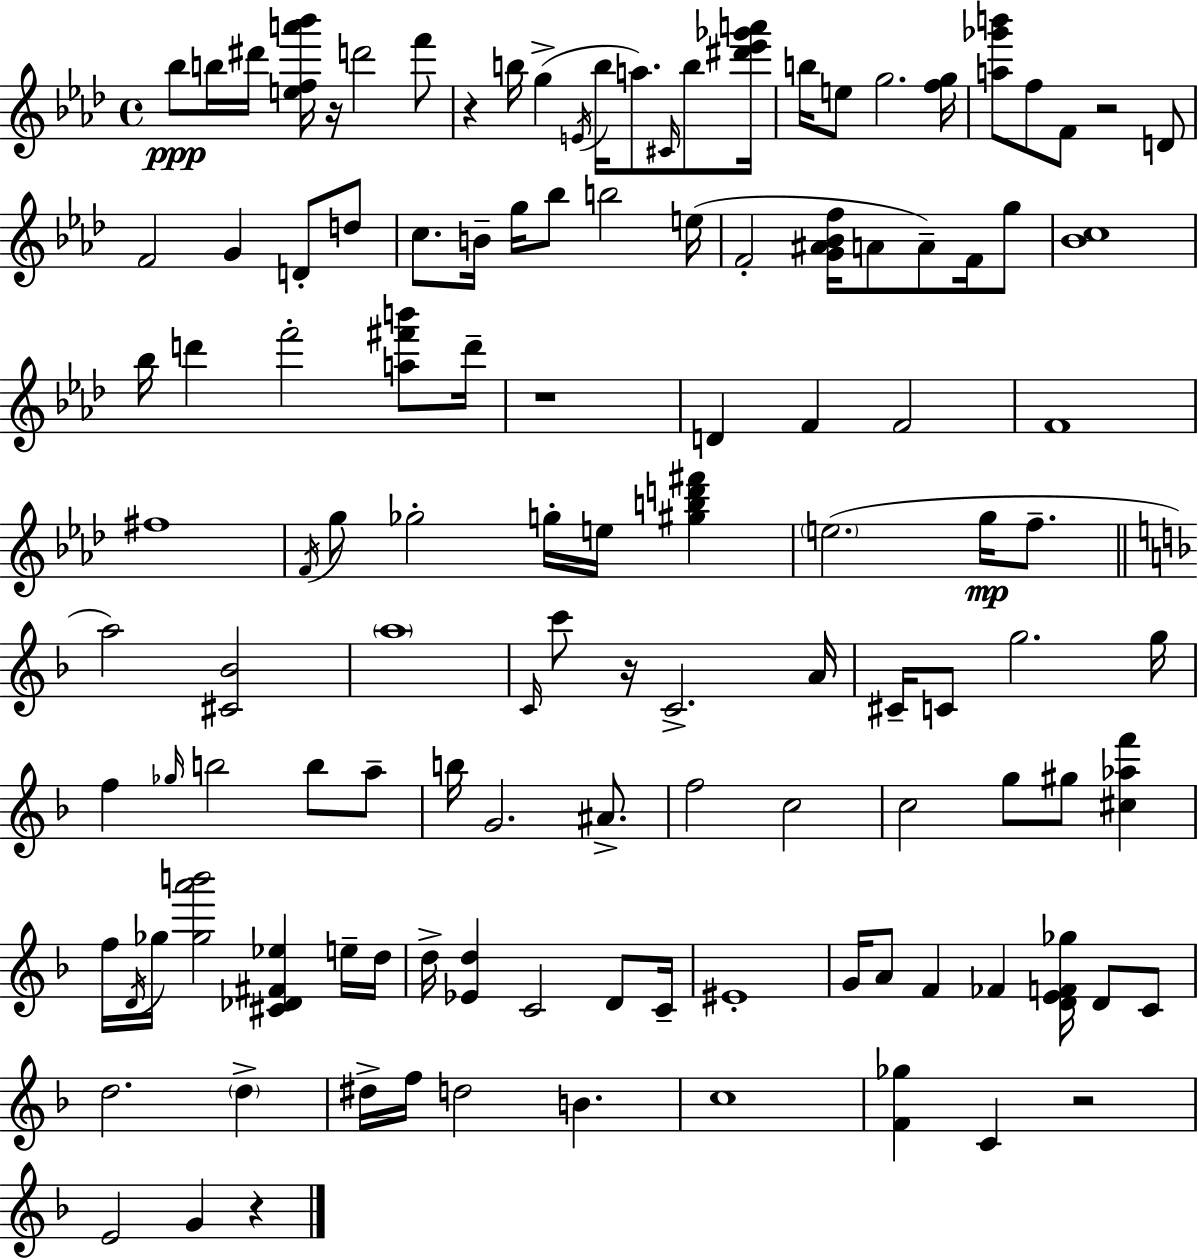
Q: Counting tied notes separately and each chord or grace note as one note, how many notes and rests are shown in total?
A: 121